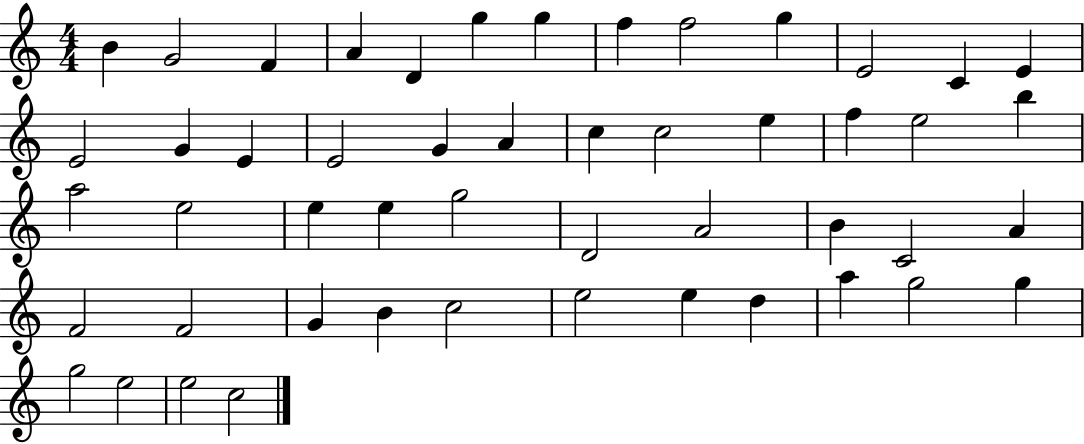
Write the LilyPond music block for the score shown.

{
  \clef treble
  \numericTimeSignature
  \time 4/4
  \key c \major
  b'4 g'2 f'4 | a'4 d'4 g''4 g''4 | f''4 f''2 g''4 | e'2 c'4 e'4 | \break e'2 g'4 e'4 | e'2 g'4 a'4 | c''4 c''2 e''4 | f''4 e''2 b''4 | \break a''2 e''2 | e''4 e''4 g''2 | d'2 a'2 | b'4 c'2 a'4 | \break f'2 f'2 | g'4 b'4 c''2 | e''2 e''4 d''4 | a''4 g''2 g''4 | \break g''2 e''2 | e''2 c''2 | \bar "|."
}